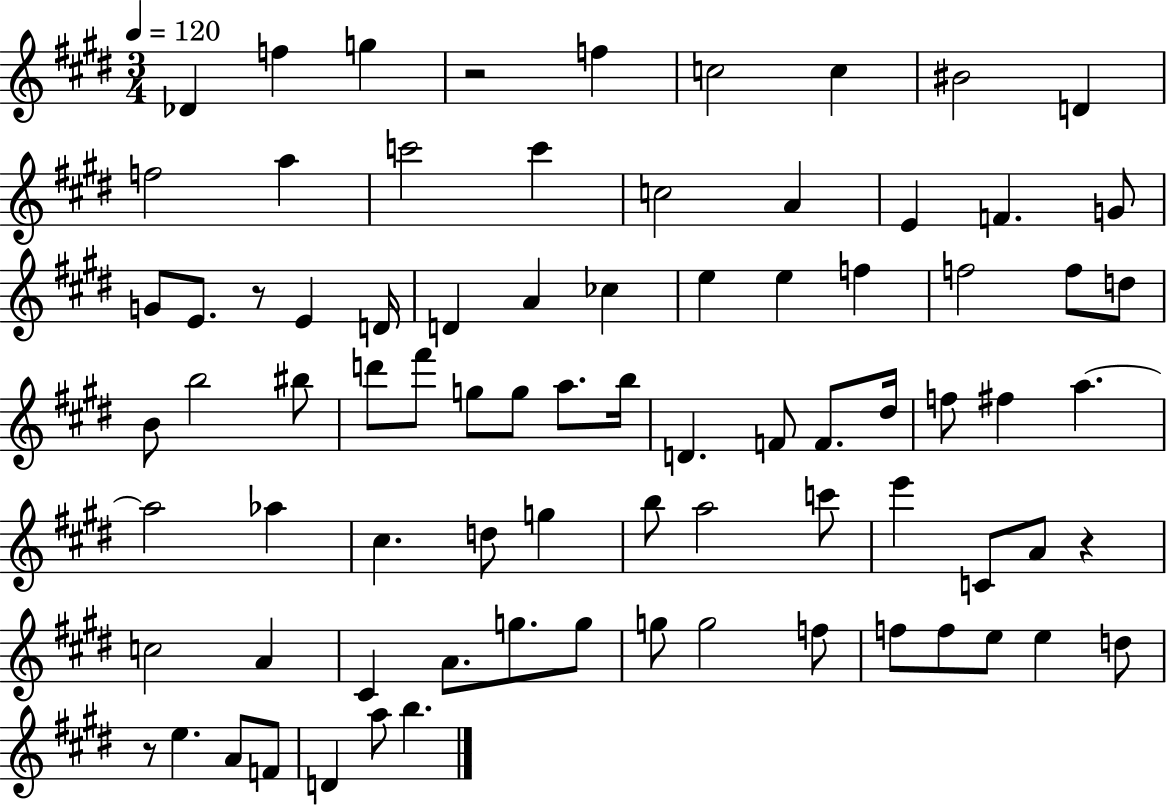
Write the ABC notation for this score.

X:1
T:
M:3/4
L:1/8
Q:1/4=120
K:E
_D2 =f2 =g2 | z4 =f2 | =c4 =c2 | ^B4 =D2 |
=f4 a2 | =c'4 =c'2 | =c4 A2 | E2 =F3 =G |
=G E3/2 z E2 =D/2 | =D2 A2 _c2 | e2 e2 =f2 | =f4 =f =d |
B b4 ^b | =d' f' =g =g a3/2 b/2 | =D3 =F =F3/2 ^d/2 | =f ^f2 a3- |
a4 _a2 | c3 =d =g2 | b a4 =c' | e'2 =C A z2 |
=c4 A2 | C2 A3/2 =g3/2 =g | =g =g4 =f | =f =f e e2 =d |
z e3 A =F | =D2 a b3 |]